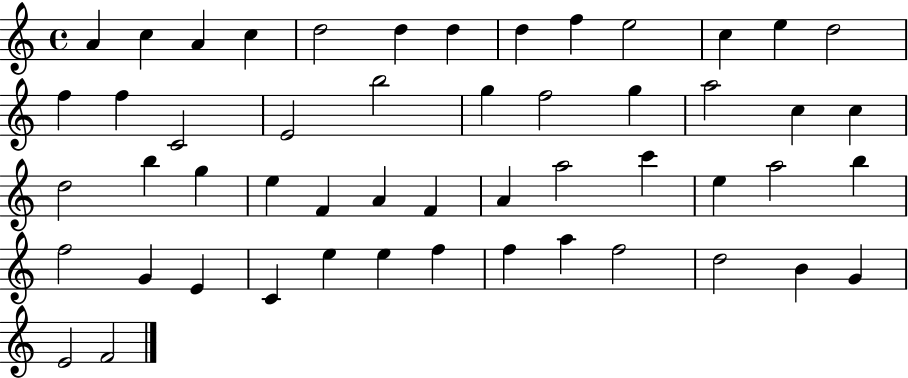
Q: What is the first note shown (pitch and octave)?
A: A4